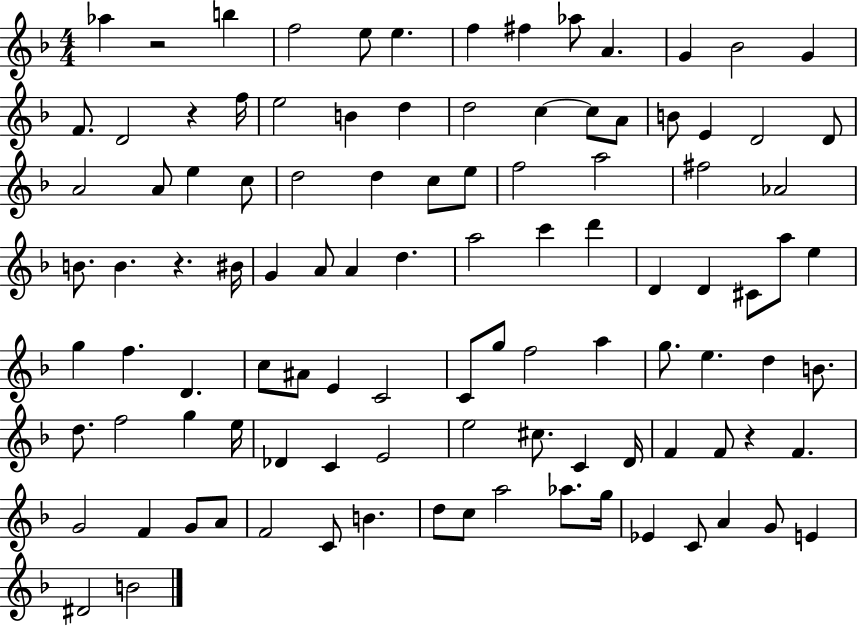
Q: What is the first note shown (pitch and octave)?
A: Ab5